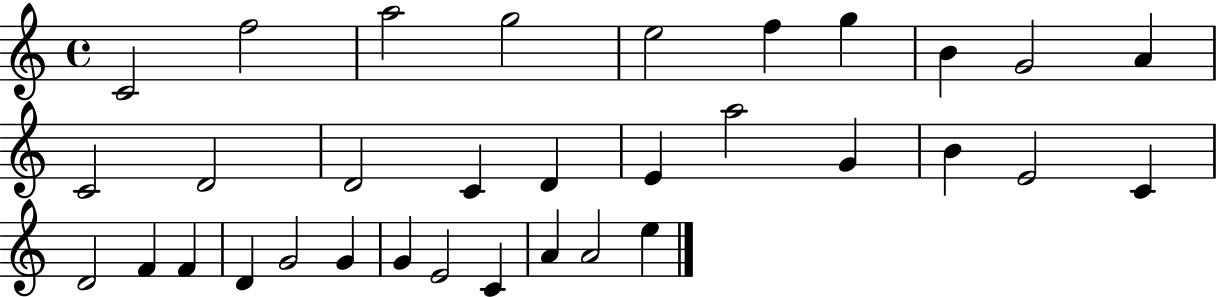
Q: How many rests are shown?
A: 0